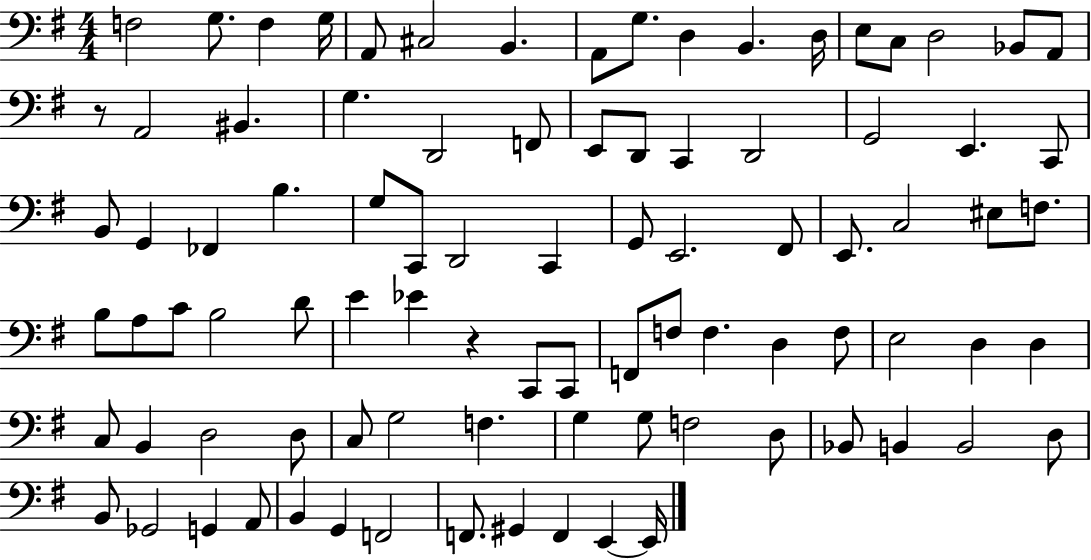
{
  \clef bass
  \numericTimeSignature
  \time 4/4
  \key g \major
  f2 g8. f4 g16 | a,8 cis2 b,4. | a,8 g8. d4 b,4. d16 | e8 c8 d2 bes,8 a,8 | \break r8 a,2 bis,4. | g4. d,2 f,8 | e,8 d,8 c,4 d,2 | g,2 e,4. c,8 | \break b,8 g,4 fes,4 b4. | g8 c,8 d,2 c,4 | g,8 e,2. fis,8 | e,8. c2 eis8 f8. | \break b8 a8 c'8 b2 d'8 | e'4 ees'4 r4 c,8 c,8 | f,8 f8 f4. d4 f8 | e2 d4 d4 | \break c8 b,4 d2 d8 | c8 g2 f4. | g4 g8 f2 d8 | bes,8 b,4 b,2 d8 | \break b,8 ges,2 g,4 a,8 | b,4 g,4 f,2 | f,8. gis,4 f,4 e,4~ e,16 | \bar "|."
}